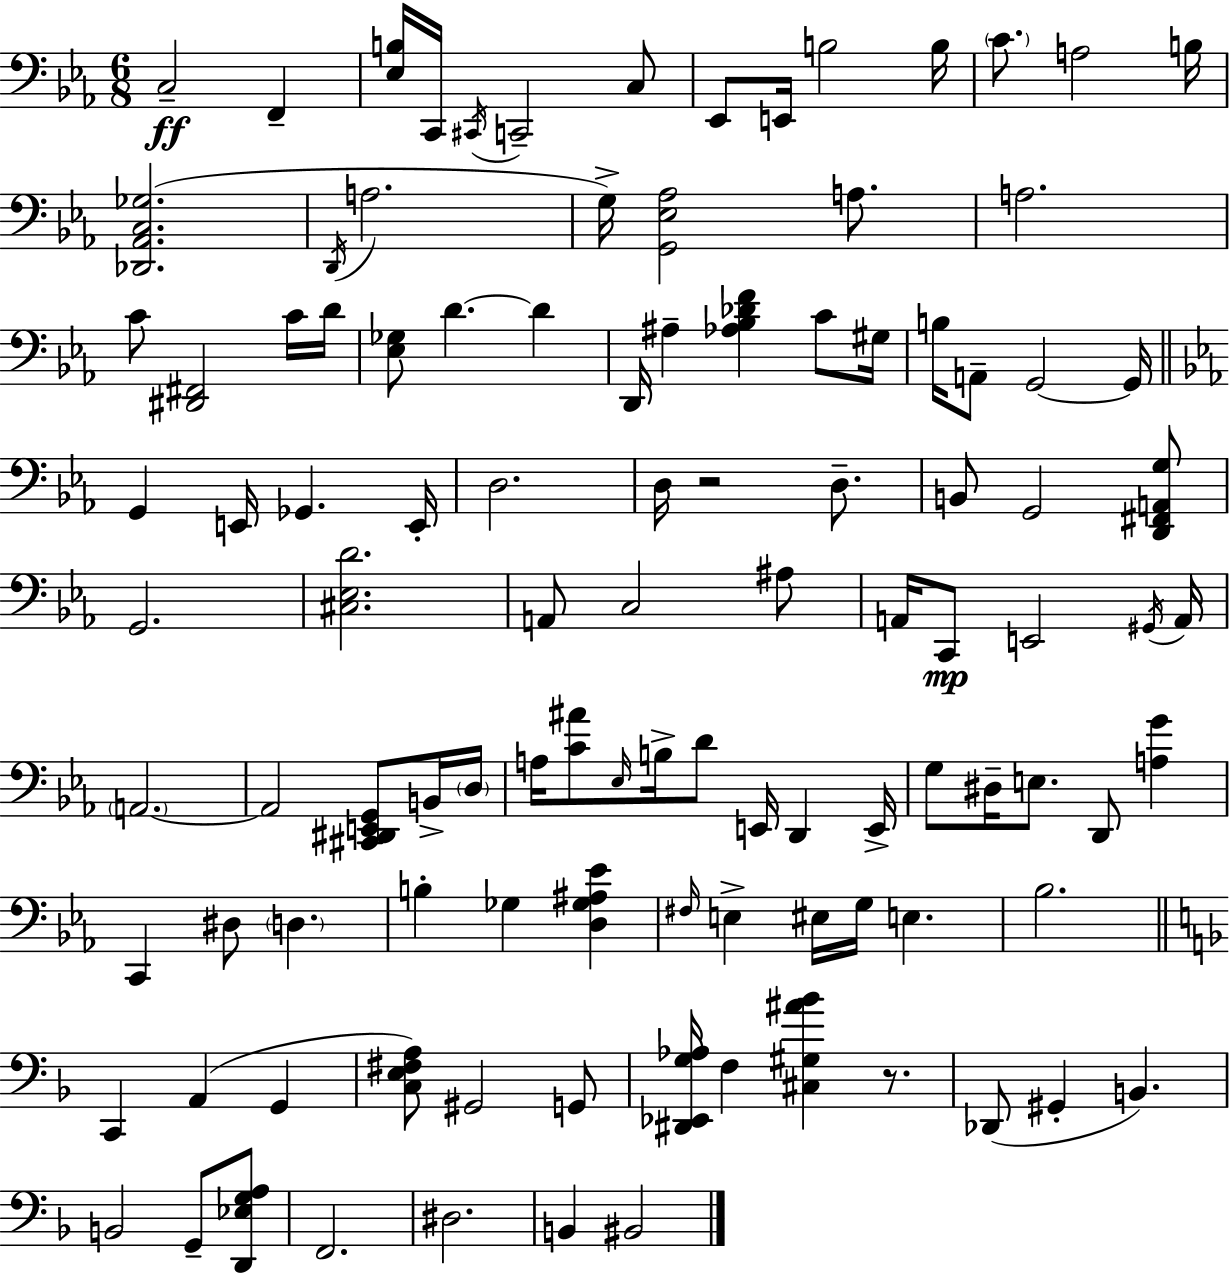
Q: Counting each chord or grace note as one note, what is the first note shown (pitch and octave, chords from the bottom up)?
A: C3